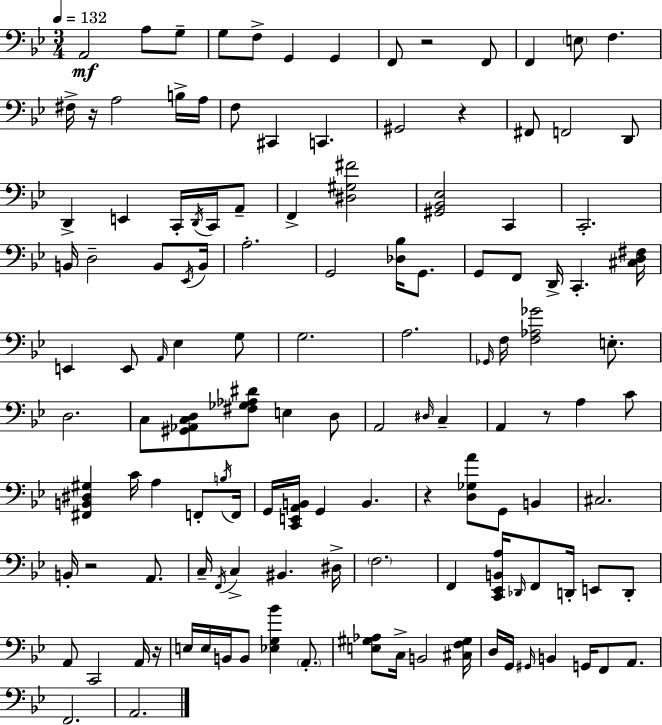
{
  \clef bass
  \numericTimeSignature
  \time 3/4
  \key g \minor
  \tempo 4 = 132
  a,2\mf a8 g8-- | g8 f8-> g,4 g,4 | f,8 r2 f,8 | f,4 \parenthesize e8 f4. | \break fis16-> r16 a2 b16-> a16 | f8 cis,4 c,4. | gis,2 r4 | fis,8 f,2 d,8 | \break d,4-> e,4 c,16-. \acciaccatura { d,16 } c,16 a,8-- | f,4-> <dis gis fis'>2 | <gis, bes, ees>2 c,4 | c,2.-. | \break b,16 d2-- b,8 \acciaccatura { ees,16 } b,16 | a2.-. | g,2 <des bes>16 g,8. | g,8 f,8 d,16-> c,4.-. <cis d fis>16 | \break e,4 e,8 \grace { a,16 } ees4 g8 | g2. | a2. | \grace { ges,16 } f16 <f aes ges'>2 e8.-. | \break d2. | c8 <gis, aes, c d>8 <fis ges aes dis'>8 e4 d8 | a,2 \grace { dis16 } c4-- | a,4 r8 a4 c'8 | \break <fis, b, dis gis>4 c'16 a4 f,8-. \acciaccatura { b16 } f,16 | g,16 <c, e, a, b,>16 g,4 b,4. | r4 <d ges a'>8 g,8 b,4 | cis2. | \break b,16-. r2 a,8. | c16-- \acciaccatura { f,16 } c4-> bis,4. dis16-> | \parenthesize f2. | f,4 <c, ees, b, a>16 \grace { des,16 } f,8 d,16-. e,8 d,8-. | \break a,8 c,2 a,16 r16 | e16 e16 b,16 b,8 <ees g bes'>4 \parenthesize a,8.-. | <e gis aes>8 c16-> b,2 <cis f gis>16 | d16 g,16 \grace { gis,16 } b,4 g,16 f,8 a,8. | \break f,2. | a,2. | \bar "|."
}